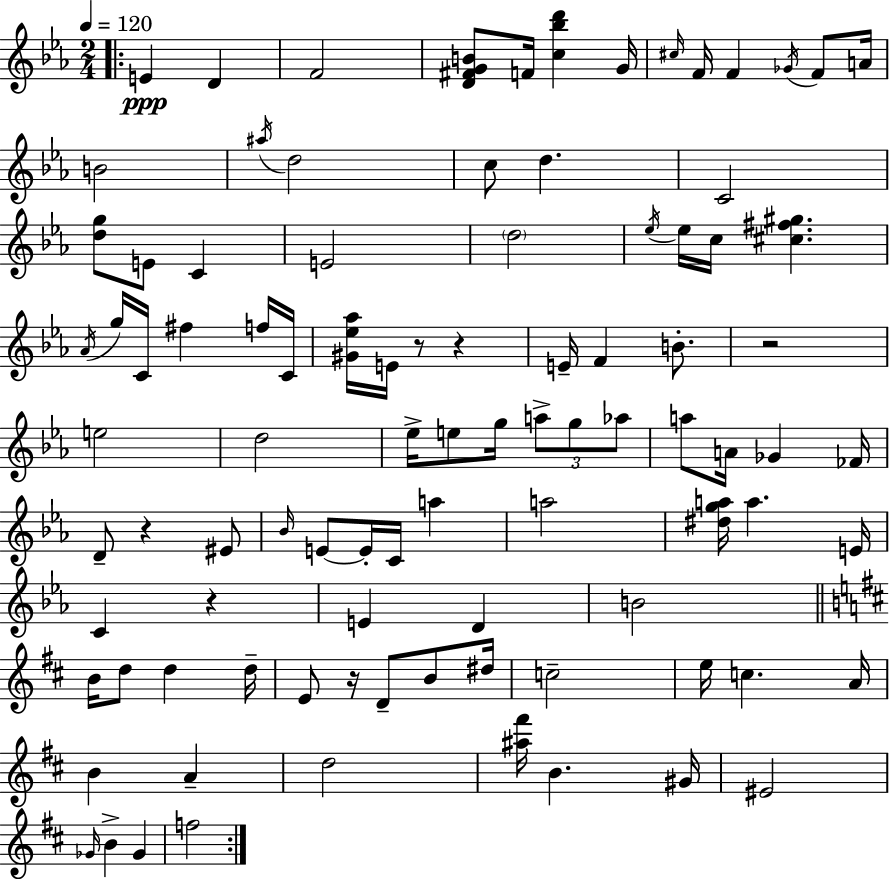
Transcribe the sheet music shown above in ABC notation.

X:1
T:
M:2/4
L:1/8
Q:1/4=120
K:Eb
|: !ppp!=E2 D2 | F4 | [D^FG=B] =F/2 [c_bd']2 G/2 | {^c/2} F/2 F2 {/_G/2} F =A/2 |
=B4 | {/^a/2} d4 | c d3 | C4 |
[dg] =E C2 | =E4 | d4 | {/e/2} e/2 c/2 [^c^f^g]3 |
{/A/2} g/2 C/2 ^f2 =f/2 C/2 | [^Gea]/2 =E/2 z z2 | !tenuto!=E/2 F2 .=B3/2 | z4 |
=e4 | d4 | !accent!e/2 =e g/2 (3!accent!=a g _a | =a =A/2 _G2 _F/2 |
!tenuto!D z2 ^E | {B/2} =E- .=E/2 C/2 =a2 | =a4 | [^dg=a]/2 =a3 =E/2 |
C2 z2 | =E2 D2 | =B4 ||
K:D
B/2 d d2 !tenuto!d/2 | E z/2 !tenuto!D B ^d/2 | !tenuto!=c4 | e/2 =c3 A/2 |
B2 !tenuto!A2 | d4 | [^af']/2 B3 ^G/2 | ^E4 |
{_G/2} !accent!B2 _G2 | =f4 :|